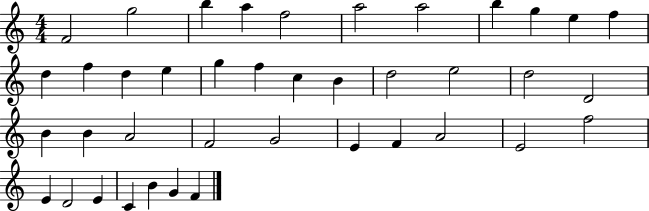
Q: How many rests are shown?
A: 0